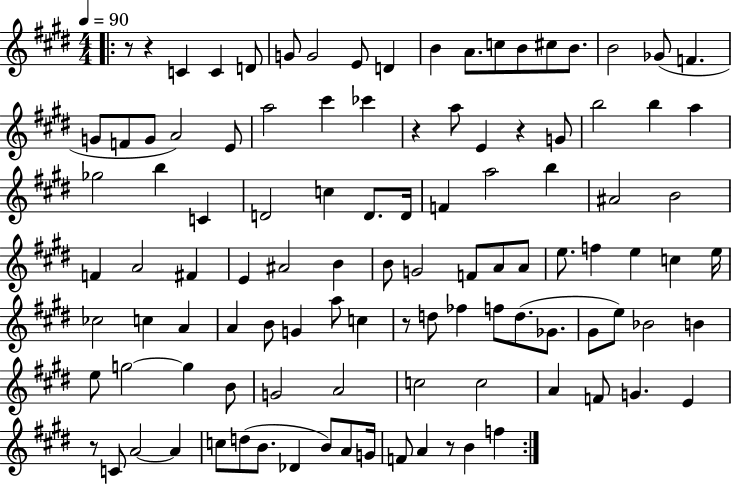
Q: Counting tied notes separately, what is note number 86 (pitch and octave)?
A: G4